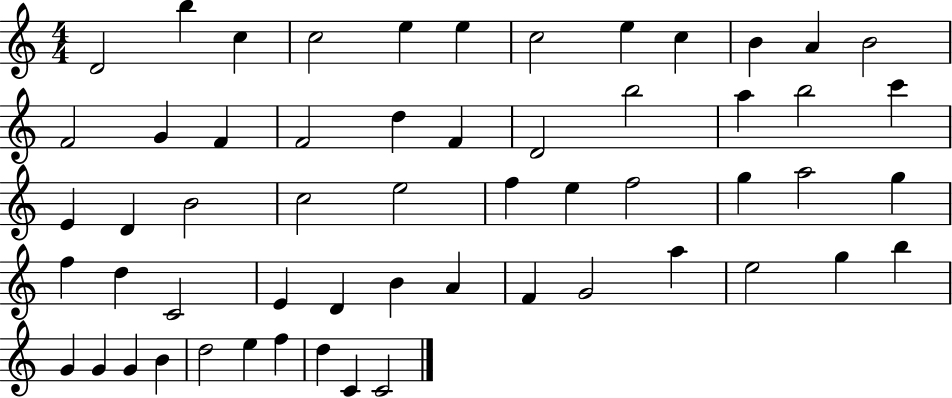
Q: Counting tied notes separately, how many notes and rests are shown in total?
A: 57